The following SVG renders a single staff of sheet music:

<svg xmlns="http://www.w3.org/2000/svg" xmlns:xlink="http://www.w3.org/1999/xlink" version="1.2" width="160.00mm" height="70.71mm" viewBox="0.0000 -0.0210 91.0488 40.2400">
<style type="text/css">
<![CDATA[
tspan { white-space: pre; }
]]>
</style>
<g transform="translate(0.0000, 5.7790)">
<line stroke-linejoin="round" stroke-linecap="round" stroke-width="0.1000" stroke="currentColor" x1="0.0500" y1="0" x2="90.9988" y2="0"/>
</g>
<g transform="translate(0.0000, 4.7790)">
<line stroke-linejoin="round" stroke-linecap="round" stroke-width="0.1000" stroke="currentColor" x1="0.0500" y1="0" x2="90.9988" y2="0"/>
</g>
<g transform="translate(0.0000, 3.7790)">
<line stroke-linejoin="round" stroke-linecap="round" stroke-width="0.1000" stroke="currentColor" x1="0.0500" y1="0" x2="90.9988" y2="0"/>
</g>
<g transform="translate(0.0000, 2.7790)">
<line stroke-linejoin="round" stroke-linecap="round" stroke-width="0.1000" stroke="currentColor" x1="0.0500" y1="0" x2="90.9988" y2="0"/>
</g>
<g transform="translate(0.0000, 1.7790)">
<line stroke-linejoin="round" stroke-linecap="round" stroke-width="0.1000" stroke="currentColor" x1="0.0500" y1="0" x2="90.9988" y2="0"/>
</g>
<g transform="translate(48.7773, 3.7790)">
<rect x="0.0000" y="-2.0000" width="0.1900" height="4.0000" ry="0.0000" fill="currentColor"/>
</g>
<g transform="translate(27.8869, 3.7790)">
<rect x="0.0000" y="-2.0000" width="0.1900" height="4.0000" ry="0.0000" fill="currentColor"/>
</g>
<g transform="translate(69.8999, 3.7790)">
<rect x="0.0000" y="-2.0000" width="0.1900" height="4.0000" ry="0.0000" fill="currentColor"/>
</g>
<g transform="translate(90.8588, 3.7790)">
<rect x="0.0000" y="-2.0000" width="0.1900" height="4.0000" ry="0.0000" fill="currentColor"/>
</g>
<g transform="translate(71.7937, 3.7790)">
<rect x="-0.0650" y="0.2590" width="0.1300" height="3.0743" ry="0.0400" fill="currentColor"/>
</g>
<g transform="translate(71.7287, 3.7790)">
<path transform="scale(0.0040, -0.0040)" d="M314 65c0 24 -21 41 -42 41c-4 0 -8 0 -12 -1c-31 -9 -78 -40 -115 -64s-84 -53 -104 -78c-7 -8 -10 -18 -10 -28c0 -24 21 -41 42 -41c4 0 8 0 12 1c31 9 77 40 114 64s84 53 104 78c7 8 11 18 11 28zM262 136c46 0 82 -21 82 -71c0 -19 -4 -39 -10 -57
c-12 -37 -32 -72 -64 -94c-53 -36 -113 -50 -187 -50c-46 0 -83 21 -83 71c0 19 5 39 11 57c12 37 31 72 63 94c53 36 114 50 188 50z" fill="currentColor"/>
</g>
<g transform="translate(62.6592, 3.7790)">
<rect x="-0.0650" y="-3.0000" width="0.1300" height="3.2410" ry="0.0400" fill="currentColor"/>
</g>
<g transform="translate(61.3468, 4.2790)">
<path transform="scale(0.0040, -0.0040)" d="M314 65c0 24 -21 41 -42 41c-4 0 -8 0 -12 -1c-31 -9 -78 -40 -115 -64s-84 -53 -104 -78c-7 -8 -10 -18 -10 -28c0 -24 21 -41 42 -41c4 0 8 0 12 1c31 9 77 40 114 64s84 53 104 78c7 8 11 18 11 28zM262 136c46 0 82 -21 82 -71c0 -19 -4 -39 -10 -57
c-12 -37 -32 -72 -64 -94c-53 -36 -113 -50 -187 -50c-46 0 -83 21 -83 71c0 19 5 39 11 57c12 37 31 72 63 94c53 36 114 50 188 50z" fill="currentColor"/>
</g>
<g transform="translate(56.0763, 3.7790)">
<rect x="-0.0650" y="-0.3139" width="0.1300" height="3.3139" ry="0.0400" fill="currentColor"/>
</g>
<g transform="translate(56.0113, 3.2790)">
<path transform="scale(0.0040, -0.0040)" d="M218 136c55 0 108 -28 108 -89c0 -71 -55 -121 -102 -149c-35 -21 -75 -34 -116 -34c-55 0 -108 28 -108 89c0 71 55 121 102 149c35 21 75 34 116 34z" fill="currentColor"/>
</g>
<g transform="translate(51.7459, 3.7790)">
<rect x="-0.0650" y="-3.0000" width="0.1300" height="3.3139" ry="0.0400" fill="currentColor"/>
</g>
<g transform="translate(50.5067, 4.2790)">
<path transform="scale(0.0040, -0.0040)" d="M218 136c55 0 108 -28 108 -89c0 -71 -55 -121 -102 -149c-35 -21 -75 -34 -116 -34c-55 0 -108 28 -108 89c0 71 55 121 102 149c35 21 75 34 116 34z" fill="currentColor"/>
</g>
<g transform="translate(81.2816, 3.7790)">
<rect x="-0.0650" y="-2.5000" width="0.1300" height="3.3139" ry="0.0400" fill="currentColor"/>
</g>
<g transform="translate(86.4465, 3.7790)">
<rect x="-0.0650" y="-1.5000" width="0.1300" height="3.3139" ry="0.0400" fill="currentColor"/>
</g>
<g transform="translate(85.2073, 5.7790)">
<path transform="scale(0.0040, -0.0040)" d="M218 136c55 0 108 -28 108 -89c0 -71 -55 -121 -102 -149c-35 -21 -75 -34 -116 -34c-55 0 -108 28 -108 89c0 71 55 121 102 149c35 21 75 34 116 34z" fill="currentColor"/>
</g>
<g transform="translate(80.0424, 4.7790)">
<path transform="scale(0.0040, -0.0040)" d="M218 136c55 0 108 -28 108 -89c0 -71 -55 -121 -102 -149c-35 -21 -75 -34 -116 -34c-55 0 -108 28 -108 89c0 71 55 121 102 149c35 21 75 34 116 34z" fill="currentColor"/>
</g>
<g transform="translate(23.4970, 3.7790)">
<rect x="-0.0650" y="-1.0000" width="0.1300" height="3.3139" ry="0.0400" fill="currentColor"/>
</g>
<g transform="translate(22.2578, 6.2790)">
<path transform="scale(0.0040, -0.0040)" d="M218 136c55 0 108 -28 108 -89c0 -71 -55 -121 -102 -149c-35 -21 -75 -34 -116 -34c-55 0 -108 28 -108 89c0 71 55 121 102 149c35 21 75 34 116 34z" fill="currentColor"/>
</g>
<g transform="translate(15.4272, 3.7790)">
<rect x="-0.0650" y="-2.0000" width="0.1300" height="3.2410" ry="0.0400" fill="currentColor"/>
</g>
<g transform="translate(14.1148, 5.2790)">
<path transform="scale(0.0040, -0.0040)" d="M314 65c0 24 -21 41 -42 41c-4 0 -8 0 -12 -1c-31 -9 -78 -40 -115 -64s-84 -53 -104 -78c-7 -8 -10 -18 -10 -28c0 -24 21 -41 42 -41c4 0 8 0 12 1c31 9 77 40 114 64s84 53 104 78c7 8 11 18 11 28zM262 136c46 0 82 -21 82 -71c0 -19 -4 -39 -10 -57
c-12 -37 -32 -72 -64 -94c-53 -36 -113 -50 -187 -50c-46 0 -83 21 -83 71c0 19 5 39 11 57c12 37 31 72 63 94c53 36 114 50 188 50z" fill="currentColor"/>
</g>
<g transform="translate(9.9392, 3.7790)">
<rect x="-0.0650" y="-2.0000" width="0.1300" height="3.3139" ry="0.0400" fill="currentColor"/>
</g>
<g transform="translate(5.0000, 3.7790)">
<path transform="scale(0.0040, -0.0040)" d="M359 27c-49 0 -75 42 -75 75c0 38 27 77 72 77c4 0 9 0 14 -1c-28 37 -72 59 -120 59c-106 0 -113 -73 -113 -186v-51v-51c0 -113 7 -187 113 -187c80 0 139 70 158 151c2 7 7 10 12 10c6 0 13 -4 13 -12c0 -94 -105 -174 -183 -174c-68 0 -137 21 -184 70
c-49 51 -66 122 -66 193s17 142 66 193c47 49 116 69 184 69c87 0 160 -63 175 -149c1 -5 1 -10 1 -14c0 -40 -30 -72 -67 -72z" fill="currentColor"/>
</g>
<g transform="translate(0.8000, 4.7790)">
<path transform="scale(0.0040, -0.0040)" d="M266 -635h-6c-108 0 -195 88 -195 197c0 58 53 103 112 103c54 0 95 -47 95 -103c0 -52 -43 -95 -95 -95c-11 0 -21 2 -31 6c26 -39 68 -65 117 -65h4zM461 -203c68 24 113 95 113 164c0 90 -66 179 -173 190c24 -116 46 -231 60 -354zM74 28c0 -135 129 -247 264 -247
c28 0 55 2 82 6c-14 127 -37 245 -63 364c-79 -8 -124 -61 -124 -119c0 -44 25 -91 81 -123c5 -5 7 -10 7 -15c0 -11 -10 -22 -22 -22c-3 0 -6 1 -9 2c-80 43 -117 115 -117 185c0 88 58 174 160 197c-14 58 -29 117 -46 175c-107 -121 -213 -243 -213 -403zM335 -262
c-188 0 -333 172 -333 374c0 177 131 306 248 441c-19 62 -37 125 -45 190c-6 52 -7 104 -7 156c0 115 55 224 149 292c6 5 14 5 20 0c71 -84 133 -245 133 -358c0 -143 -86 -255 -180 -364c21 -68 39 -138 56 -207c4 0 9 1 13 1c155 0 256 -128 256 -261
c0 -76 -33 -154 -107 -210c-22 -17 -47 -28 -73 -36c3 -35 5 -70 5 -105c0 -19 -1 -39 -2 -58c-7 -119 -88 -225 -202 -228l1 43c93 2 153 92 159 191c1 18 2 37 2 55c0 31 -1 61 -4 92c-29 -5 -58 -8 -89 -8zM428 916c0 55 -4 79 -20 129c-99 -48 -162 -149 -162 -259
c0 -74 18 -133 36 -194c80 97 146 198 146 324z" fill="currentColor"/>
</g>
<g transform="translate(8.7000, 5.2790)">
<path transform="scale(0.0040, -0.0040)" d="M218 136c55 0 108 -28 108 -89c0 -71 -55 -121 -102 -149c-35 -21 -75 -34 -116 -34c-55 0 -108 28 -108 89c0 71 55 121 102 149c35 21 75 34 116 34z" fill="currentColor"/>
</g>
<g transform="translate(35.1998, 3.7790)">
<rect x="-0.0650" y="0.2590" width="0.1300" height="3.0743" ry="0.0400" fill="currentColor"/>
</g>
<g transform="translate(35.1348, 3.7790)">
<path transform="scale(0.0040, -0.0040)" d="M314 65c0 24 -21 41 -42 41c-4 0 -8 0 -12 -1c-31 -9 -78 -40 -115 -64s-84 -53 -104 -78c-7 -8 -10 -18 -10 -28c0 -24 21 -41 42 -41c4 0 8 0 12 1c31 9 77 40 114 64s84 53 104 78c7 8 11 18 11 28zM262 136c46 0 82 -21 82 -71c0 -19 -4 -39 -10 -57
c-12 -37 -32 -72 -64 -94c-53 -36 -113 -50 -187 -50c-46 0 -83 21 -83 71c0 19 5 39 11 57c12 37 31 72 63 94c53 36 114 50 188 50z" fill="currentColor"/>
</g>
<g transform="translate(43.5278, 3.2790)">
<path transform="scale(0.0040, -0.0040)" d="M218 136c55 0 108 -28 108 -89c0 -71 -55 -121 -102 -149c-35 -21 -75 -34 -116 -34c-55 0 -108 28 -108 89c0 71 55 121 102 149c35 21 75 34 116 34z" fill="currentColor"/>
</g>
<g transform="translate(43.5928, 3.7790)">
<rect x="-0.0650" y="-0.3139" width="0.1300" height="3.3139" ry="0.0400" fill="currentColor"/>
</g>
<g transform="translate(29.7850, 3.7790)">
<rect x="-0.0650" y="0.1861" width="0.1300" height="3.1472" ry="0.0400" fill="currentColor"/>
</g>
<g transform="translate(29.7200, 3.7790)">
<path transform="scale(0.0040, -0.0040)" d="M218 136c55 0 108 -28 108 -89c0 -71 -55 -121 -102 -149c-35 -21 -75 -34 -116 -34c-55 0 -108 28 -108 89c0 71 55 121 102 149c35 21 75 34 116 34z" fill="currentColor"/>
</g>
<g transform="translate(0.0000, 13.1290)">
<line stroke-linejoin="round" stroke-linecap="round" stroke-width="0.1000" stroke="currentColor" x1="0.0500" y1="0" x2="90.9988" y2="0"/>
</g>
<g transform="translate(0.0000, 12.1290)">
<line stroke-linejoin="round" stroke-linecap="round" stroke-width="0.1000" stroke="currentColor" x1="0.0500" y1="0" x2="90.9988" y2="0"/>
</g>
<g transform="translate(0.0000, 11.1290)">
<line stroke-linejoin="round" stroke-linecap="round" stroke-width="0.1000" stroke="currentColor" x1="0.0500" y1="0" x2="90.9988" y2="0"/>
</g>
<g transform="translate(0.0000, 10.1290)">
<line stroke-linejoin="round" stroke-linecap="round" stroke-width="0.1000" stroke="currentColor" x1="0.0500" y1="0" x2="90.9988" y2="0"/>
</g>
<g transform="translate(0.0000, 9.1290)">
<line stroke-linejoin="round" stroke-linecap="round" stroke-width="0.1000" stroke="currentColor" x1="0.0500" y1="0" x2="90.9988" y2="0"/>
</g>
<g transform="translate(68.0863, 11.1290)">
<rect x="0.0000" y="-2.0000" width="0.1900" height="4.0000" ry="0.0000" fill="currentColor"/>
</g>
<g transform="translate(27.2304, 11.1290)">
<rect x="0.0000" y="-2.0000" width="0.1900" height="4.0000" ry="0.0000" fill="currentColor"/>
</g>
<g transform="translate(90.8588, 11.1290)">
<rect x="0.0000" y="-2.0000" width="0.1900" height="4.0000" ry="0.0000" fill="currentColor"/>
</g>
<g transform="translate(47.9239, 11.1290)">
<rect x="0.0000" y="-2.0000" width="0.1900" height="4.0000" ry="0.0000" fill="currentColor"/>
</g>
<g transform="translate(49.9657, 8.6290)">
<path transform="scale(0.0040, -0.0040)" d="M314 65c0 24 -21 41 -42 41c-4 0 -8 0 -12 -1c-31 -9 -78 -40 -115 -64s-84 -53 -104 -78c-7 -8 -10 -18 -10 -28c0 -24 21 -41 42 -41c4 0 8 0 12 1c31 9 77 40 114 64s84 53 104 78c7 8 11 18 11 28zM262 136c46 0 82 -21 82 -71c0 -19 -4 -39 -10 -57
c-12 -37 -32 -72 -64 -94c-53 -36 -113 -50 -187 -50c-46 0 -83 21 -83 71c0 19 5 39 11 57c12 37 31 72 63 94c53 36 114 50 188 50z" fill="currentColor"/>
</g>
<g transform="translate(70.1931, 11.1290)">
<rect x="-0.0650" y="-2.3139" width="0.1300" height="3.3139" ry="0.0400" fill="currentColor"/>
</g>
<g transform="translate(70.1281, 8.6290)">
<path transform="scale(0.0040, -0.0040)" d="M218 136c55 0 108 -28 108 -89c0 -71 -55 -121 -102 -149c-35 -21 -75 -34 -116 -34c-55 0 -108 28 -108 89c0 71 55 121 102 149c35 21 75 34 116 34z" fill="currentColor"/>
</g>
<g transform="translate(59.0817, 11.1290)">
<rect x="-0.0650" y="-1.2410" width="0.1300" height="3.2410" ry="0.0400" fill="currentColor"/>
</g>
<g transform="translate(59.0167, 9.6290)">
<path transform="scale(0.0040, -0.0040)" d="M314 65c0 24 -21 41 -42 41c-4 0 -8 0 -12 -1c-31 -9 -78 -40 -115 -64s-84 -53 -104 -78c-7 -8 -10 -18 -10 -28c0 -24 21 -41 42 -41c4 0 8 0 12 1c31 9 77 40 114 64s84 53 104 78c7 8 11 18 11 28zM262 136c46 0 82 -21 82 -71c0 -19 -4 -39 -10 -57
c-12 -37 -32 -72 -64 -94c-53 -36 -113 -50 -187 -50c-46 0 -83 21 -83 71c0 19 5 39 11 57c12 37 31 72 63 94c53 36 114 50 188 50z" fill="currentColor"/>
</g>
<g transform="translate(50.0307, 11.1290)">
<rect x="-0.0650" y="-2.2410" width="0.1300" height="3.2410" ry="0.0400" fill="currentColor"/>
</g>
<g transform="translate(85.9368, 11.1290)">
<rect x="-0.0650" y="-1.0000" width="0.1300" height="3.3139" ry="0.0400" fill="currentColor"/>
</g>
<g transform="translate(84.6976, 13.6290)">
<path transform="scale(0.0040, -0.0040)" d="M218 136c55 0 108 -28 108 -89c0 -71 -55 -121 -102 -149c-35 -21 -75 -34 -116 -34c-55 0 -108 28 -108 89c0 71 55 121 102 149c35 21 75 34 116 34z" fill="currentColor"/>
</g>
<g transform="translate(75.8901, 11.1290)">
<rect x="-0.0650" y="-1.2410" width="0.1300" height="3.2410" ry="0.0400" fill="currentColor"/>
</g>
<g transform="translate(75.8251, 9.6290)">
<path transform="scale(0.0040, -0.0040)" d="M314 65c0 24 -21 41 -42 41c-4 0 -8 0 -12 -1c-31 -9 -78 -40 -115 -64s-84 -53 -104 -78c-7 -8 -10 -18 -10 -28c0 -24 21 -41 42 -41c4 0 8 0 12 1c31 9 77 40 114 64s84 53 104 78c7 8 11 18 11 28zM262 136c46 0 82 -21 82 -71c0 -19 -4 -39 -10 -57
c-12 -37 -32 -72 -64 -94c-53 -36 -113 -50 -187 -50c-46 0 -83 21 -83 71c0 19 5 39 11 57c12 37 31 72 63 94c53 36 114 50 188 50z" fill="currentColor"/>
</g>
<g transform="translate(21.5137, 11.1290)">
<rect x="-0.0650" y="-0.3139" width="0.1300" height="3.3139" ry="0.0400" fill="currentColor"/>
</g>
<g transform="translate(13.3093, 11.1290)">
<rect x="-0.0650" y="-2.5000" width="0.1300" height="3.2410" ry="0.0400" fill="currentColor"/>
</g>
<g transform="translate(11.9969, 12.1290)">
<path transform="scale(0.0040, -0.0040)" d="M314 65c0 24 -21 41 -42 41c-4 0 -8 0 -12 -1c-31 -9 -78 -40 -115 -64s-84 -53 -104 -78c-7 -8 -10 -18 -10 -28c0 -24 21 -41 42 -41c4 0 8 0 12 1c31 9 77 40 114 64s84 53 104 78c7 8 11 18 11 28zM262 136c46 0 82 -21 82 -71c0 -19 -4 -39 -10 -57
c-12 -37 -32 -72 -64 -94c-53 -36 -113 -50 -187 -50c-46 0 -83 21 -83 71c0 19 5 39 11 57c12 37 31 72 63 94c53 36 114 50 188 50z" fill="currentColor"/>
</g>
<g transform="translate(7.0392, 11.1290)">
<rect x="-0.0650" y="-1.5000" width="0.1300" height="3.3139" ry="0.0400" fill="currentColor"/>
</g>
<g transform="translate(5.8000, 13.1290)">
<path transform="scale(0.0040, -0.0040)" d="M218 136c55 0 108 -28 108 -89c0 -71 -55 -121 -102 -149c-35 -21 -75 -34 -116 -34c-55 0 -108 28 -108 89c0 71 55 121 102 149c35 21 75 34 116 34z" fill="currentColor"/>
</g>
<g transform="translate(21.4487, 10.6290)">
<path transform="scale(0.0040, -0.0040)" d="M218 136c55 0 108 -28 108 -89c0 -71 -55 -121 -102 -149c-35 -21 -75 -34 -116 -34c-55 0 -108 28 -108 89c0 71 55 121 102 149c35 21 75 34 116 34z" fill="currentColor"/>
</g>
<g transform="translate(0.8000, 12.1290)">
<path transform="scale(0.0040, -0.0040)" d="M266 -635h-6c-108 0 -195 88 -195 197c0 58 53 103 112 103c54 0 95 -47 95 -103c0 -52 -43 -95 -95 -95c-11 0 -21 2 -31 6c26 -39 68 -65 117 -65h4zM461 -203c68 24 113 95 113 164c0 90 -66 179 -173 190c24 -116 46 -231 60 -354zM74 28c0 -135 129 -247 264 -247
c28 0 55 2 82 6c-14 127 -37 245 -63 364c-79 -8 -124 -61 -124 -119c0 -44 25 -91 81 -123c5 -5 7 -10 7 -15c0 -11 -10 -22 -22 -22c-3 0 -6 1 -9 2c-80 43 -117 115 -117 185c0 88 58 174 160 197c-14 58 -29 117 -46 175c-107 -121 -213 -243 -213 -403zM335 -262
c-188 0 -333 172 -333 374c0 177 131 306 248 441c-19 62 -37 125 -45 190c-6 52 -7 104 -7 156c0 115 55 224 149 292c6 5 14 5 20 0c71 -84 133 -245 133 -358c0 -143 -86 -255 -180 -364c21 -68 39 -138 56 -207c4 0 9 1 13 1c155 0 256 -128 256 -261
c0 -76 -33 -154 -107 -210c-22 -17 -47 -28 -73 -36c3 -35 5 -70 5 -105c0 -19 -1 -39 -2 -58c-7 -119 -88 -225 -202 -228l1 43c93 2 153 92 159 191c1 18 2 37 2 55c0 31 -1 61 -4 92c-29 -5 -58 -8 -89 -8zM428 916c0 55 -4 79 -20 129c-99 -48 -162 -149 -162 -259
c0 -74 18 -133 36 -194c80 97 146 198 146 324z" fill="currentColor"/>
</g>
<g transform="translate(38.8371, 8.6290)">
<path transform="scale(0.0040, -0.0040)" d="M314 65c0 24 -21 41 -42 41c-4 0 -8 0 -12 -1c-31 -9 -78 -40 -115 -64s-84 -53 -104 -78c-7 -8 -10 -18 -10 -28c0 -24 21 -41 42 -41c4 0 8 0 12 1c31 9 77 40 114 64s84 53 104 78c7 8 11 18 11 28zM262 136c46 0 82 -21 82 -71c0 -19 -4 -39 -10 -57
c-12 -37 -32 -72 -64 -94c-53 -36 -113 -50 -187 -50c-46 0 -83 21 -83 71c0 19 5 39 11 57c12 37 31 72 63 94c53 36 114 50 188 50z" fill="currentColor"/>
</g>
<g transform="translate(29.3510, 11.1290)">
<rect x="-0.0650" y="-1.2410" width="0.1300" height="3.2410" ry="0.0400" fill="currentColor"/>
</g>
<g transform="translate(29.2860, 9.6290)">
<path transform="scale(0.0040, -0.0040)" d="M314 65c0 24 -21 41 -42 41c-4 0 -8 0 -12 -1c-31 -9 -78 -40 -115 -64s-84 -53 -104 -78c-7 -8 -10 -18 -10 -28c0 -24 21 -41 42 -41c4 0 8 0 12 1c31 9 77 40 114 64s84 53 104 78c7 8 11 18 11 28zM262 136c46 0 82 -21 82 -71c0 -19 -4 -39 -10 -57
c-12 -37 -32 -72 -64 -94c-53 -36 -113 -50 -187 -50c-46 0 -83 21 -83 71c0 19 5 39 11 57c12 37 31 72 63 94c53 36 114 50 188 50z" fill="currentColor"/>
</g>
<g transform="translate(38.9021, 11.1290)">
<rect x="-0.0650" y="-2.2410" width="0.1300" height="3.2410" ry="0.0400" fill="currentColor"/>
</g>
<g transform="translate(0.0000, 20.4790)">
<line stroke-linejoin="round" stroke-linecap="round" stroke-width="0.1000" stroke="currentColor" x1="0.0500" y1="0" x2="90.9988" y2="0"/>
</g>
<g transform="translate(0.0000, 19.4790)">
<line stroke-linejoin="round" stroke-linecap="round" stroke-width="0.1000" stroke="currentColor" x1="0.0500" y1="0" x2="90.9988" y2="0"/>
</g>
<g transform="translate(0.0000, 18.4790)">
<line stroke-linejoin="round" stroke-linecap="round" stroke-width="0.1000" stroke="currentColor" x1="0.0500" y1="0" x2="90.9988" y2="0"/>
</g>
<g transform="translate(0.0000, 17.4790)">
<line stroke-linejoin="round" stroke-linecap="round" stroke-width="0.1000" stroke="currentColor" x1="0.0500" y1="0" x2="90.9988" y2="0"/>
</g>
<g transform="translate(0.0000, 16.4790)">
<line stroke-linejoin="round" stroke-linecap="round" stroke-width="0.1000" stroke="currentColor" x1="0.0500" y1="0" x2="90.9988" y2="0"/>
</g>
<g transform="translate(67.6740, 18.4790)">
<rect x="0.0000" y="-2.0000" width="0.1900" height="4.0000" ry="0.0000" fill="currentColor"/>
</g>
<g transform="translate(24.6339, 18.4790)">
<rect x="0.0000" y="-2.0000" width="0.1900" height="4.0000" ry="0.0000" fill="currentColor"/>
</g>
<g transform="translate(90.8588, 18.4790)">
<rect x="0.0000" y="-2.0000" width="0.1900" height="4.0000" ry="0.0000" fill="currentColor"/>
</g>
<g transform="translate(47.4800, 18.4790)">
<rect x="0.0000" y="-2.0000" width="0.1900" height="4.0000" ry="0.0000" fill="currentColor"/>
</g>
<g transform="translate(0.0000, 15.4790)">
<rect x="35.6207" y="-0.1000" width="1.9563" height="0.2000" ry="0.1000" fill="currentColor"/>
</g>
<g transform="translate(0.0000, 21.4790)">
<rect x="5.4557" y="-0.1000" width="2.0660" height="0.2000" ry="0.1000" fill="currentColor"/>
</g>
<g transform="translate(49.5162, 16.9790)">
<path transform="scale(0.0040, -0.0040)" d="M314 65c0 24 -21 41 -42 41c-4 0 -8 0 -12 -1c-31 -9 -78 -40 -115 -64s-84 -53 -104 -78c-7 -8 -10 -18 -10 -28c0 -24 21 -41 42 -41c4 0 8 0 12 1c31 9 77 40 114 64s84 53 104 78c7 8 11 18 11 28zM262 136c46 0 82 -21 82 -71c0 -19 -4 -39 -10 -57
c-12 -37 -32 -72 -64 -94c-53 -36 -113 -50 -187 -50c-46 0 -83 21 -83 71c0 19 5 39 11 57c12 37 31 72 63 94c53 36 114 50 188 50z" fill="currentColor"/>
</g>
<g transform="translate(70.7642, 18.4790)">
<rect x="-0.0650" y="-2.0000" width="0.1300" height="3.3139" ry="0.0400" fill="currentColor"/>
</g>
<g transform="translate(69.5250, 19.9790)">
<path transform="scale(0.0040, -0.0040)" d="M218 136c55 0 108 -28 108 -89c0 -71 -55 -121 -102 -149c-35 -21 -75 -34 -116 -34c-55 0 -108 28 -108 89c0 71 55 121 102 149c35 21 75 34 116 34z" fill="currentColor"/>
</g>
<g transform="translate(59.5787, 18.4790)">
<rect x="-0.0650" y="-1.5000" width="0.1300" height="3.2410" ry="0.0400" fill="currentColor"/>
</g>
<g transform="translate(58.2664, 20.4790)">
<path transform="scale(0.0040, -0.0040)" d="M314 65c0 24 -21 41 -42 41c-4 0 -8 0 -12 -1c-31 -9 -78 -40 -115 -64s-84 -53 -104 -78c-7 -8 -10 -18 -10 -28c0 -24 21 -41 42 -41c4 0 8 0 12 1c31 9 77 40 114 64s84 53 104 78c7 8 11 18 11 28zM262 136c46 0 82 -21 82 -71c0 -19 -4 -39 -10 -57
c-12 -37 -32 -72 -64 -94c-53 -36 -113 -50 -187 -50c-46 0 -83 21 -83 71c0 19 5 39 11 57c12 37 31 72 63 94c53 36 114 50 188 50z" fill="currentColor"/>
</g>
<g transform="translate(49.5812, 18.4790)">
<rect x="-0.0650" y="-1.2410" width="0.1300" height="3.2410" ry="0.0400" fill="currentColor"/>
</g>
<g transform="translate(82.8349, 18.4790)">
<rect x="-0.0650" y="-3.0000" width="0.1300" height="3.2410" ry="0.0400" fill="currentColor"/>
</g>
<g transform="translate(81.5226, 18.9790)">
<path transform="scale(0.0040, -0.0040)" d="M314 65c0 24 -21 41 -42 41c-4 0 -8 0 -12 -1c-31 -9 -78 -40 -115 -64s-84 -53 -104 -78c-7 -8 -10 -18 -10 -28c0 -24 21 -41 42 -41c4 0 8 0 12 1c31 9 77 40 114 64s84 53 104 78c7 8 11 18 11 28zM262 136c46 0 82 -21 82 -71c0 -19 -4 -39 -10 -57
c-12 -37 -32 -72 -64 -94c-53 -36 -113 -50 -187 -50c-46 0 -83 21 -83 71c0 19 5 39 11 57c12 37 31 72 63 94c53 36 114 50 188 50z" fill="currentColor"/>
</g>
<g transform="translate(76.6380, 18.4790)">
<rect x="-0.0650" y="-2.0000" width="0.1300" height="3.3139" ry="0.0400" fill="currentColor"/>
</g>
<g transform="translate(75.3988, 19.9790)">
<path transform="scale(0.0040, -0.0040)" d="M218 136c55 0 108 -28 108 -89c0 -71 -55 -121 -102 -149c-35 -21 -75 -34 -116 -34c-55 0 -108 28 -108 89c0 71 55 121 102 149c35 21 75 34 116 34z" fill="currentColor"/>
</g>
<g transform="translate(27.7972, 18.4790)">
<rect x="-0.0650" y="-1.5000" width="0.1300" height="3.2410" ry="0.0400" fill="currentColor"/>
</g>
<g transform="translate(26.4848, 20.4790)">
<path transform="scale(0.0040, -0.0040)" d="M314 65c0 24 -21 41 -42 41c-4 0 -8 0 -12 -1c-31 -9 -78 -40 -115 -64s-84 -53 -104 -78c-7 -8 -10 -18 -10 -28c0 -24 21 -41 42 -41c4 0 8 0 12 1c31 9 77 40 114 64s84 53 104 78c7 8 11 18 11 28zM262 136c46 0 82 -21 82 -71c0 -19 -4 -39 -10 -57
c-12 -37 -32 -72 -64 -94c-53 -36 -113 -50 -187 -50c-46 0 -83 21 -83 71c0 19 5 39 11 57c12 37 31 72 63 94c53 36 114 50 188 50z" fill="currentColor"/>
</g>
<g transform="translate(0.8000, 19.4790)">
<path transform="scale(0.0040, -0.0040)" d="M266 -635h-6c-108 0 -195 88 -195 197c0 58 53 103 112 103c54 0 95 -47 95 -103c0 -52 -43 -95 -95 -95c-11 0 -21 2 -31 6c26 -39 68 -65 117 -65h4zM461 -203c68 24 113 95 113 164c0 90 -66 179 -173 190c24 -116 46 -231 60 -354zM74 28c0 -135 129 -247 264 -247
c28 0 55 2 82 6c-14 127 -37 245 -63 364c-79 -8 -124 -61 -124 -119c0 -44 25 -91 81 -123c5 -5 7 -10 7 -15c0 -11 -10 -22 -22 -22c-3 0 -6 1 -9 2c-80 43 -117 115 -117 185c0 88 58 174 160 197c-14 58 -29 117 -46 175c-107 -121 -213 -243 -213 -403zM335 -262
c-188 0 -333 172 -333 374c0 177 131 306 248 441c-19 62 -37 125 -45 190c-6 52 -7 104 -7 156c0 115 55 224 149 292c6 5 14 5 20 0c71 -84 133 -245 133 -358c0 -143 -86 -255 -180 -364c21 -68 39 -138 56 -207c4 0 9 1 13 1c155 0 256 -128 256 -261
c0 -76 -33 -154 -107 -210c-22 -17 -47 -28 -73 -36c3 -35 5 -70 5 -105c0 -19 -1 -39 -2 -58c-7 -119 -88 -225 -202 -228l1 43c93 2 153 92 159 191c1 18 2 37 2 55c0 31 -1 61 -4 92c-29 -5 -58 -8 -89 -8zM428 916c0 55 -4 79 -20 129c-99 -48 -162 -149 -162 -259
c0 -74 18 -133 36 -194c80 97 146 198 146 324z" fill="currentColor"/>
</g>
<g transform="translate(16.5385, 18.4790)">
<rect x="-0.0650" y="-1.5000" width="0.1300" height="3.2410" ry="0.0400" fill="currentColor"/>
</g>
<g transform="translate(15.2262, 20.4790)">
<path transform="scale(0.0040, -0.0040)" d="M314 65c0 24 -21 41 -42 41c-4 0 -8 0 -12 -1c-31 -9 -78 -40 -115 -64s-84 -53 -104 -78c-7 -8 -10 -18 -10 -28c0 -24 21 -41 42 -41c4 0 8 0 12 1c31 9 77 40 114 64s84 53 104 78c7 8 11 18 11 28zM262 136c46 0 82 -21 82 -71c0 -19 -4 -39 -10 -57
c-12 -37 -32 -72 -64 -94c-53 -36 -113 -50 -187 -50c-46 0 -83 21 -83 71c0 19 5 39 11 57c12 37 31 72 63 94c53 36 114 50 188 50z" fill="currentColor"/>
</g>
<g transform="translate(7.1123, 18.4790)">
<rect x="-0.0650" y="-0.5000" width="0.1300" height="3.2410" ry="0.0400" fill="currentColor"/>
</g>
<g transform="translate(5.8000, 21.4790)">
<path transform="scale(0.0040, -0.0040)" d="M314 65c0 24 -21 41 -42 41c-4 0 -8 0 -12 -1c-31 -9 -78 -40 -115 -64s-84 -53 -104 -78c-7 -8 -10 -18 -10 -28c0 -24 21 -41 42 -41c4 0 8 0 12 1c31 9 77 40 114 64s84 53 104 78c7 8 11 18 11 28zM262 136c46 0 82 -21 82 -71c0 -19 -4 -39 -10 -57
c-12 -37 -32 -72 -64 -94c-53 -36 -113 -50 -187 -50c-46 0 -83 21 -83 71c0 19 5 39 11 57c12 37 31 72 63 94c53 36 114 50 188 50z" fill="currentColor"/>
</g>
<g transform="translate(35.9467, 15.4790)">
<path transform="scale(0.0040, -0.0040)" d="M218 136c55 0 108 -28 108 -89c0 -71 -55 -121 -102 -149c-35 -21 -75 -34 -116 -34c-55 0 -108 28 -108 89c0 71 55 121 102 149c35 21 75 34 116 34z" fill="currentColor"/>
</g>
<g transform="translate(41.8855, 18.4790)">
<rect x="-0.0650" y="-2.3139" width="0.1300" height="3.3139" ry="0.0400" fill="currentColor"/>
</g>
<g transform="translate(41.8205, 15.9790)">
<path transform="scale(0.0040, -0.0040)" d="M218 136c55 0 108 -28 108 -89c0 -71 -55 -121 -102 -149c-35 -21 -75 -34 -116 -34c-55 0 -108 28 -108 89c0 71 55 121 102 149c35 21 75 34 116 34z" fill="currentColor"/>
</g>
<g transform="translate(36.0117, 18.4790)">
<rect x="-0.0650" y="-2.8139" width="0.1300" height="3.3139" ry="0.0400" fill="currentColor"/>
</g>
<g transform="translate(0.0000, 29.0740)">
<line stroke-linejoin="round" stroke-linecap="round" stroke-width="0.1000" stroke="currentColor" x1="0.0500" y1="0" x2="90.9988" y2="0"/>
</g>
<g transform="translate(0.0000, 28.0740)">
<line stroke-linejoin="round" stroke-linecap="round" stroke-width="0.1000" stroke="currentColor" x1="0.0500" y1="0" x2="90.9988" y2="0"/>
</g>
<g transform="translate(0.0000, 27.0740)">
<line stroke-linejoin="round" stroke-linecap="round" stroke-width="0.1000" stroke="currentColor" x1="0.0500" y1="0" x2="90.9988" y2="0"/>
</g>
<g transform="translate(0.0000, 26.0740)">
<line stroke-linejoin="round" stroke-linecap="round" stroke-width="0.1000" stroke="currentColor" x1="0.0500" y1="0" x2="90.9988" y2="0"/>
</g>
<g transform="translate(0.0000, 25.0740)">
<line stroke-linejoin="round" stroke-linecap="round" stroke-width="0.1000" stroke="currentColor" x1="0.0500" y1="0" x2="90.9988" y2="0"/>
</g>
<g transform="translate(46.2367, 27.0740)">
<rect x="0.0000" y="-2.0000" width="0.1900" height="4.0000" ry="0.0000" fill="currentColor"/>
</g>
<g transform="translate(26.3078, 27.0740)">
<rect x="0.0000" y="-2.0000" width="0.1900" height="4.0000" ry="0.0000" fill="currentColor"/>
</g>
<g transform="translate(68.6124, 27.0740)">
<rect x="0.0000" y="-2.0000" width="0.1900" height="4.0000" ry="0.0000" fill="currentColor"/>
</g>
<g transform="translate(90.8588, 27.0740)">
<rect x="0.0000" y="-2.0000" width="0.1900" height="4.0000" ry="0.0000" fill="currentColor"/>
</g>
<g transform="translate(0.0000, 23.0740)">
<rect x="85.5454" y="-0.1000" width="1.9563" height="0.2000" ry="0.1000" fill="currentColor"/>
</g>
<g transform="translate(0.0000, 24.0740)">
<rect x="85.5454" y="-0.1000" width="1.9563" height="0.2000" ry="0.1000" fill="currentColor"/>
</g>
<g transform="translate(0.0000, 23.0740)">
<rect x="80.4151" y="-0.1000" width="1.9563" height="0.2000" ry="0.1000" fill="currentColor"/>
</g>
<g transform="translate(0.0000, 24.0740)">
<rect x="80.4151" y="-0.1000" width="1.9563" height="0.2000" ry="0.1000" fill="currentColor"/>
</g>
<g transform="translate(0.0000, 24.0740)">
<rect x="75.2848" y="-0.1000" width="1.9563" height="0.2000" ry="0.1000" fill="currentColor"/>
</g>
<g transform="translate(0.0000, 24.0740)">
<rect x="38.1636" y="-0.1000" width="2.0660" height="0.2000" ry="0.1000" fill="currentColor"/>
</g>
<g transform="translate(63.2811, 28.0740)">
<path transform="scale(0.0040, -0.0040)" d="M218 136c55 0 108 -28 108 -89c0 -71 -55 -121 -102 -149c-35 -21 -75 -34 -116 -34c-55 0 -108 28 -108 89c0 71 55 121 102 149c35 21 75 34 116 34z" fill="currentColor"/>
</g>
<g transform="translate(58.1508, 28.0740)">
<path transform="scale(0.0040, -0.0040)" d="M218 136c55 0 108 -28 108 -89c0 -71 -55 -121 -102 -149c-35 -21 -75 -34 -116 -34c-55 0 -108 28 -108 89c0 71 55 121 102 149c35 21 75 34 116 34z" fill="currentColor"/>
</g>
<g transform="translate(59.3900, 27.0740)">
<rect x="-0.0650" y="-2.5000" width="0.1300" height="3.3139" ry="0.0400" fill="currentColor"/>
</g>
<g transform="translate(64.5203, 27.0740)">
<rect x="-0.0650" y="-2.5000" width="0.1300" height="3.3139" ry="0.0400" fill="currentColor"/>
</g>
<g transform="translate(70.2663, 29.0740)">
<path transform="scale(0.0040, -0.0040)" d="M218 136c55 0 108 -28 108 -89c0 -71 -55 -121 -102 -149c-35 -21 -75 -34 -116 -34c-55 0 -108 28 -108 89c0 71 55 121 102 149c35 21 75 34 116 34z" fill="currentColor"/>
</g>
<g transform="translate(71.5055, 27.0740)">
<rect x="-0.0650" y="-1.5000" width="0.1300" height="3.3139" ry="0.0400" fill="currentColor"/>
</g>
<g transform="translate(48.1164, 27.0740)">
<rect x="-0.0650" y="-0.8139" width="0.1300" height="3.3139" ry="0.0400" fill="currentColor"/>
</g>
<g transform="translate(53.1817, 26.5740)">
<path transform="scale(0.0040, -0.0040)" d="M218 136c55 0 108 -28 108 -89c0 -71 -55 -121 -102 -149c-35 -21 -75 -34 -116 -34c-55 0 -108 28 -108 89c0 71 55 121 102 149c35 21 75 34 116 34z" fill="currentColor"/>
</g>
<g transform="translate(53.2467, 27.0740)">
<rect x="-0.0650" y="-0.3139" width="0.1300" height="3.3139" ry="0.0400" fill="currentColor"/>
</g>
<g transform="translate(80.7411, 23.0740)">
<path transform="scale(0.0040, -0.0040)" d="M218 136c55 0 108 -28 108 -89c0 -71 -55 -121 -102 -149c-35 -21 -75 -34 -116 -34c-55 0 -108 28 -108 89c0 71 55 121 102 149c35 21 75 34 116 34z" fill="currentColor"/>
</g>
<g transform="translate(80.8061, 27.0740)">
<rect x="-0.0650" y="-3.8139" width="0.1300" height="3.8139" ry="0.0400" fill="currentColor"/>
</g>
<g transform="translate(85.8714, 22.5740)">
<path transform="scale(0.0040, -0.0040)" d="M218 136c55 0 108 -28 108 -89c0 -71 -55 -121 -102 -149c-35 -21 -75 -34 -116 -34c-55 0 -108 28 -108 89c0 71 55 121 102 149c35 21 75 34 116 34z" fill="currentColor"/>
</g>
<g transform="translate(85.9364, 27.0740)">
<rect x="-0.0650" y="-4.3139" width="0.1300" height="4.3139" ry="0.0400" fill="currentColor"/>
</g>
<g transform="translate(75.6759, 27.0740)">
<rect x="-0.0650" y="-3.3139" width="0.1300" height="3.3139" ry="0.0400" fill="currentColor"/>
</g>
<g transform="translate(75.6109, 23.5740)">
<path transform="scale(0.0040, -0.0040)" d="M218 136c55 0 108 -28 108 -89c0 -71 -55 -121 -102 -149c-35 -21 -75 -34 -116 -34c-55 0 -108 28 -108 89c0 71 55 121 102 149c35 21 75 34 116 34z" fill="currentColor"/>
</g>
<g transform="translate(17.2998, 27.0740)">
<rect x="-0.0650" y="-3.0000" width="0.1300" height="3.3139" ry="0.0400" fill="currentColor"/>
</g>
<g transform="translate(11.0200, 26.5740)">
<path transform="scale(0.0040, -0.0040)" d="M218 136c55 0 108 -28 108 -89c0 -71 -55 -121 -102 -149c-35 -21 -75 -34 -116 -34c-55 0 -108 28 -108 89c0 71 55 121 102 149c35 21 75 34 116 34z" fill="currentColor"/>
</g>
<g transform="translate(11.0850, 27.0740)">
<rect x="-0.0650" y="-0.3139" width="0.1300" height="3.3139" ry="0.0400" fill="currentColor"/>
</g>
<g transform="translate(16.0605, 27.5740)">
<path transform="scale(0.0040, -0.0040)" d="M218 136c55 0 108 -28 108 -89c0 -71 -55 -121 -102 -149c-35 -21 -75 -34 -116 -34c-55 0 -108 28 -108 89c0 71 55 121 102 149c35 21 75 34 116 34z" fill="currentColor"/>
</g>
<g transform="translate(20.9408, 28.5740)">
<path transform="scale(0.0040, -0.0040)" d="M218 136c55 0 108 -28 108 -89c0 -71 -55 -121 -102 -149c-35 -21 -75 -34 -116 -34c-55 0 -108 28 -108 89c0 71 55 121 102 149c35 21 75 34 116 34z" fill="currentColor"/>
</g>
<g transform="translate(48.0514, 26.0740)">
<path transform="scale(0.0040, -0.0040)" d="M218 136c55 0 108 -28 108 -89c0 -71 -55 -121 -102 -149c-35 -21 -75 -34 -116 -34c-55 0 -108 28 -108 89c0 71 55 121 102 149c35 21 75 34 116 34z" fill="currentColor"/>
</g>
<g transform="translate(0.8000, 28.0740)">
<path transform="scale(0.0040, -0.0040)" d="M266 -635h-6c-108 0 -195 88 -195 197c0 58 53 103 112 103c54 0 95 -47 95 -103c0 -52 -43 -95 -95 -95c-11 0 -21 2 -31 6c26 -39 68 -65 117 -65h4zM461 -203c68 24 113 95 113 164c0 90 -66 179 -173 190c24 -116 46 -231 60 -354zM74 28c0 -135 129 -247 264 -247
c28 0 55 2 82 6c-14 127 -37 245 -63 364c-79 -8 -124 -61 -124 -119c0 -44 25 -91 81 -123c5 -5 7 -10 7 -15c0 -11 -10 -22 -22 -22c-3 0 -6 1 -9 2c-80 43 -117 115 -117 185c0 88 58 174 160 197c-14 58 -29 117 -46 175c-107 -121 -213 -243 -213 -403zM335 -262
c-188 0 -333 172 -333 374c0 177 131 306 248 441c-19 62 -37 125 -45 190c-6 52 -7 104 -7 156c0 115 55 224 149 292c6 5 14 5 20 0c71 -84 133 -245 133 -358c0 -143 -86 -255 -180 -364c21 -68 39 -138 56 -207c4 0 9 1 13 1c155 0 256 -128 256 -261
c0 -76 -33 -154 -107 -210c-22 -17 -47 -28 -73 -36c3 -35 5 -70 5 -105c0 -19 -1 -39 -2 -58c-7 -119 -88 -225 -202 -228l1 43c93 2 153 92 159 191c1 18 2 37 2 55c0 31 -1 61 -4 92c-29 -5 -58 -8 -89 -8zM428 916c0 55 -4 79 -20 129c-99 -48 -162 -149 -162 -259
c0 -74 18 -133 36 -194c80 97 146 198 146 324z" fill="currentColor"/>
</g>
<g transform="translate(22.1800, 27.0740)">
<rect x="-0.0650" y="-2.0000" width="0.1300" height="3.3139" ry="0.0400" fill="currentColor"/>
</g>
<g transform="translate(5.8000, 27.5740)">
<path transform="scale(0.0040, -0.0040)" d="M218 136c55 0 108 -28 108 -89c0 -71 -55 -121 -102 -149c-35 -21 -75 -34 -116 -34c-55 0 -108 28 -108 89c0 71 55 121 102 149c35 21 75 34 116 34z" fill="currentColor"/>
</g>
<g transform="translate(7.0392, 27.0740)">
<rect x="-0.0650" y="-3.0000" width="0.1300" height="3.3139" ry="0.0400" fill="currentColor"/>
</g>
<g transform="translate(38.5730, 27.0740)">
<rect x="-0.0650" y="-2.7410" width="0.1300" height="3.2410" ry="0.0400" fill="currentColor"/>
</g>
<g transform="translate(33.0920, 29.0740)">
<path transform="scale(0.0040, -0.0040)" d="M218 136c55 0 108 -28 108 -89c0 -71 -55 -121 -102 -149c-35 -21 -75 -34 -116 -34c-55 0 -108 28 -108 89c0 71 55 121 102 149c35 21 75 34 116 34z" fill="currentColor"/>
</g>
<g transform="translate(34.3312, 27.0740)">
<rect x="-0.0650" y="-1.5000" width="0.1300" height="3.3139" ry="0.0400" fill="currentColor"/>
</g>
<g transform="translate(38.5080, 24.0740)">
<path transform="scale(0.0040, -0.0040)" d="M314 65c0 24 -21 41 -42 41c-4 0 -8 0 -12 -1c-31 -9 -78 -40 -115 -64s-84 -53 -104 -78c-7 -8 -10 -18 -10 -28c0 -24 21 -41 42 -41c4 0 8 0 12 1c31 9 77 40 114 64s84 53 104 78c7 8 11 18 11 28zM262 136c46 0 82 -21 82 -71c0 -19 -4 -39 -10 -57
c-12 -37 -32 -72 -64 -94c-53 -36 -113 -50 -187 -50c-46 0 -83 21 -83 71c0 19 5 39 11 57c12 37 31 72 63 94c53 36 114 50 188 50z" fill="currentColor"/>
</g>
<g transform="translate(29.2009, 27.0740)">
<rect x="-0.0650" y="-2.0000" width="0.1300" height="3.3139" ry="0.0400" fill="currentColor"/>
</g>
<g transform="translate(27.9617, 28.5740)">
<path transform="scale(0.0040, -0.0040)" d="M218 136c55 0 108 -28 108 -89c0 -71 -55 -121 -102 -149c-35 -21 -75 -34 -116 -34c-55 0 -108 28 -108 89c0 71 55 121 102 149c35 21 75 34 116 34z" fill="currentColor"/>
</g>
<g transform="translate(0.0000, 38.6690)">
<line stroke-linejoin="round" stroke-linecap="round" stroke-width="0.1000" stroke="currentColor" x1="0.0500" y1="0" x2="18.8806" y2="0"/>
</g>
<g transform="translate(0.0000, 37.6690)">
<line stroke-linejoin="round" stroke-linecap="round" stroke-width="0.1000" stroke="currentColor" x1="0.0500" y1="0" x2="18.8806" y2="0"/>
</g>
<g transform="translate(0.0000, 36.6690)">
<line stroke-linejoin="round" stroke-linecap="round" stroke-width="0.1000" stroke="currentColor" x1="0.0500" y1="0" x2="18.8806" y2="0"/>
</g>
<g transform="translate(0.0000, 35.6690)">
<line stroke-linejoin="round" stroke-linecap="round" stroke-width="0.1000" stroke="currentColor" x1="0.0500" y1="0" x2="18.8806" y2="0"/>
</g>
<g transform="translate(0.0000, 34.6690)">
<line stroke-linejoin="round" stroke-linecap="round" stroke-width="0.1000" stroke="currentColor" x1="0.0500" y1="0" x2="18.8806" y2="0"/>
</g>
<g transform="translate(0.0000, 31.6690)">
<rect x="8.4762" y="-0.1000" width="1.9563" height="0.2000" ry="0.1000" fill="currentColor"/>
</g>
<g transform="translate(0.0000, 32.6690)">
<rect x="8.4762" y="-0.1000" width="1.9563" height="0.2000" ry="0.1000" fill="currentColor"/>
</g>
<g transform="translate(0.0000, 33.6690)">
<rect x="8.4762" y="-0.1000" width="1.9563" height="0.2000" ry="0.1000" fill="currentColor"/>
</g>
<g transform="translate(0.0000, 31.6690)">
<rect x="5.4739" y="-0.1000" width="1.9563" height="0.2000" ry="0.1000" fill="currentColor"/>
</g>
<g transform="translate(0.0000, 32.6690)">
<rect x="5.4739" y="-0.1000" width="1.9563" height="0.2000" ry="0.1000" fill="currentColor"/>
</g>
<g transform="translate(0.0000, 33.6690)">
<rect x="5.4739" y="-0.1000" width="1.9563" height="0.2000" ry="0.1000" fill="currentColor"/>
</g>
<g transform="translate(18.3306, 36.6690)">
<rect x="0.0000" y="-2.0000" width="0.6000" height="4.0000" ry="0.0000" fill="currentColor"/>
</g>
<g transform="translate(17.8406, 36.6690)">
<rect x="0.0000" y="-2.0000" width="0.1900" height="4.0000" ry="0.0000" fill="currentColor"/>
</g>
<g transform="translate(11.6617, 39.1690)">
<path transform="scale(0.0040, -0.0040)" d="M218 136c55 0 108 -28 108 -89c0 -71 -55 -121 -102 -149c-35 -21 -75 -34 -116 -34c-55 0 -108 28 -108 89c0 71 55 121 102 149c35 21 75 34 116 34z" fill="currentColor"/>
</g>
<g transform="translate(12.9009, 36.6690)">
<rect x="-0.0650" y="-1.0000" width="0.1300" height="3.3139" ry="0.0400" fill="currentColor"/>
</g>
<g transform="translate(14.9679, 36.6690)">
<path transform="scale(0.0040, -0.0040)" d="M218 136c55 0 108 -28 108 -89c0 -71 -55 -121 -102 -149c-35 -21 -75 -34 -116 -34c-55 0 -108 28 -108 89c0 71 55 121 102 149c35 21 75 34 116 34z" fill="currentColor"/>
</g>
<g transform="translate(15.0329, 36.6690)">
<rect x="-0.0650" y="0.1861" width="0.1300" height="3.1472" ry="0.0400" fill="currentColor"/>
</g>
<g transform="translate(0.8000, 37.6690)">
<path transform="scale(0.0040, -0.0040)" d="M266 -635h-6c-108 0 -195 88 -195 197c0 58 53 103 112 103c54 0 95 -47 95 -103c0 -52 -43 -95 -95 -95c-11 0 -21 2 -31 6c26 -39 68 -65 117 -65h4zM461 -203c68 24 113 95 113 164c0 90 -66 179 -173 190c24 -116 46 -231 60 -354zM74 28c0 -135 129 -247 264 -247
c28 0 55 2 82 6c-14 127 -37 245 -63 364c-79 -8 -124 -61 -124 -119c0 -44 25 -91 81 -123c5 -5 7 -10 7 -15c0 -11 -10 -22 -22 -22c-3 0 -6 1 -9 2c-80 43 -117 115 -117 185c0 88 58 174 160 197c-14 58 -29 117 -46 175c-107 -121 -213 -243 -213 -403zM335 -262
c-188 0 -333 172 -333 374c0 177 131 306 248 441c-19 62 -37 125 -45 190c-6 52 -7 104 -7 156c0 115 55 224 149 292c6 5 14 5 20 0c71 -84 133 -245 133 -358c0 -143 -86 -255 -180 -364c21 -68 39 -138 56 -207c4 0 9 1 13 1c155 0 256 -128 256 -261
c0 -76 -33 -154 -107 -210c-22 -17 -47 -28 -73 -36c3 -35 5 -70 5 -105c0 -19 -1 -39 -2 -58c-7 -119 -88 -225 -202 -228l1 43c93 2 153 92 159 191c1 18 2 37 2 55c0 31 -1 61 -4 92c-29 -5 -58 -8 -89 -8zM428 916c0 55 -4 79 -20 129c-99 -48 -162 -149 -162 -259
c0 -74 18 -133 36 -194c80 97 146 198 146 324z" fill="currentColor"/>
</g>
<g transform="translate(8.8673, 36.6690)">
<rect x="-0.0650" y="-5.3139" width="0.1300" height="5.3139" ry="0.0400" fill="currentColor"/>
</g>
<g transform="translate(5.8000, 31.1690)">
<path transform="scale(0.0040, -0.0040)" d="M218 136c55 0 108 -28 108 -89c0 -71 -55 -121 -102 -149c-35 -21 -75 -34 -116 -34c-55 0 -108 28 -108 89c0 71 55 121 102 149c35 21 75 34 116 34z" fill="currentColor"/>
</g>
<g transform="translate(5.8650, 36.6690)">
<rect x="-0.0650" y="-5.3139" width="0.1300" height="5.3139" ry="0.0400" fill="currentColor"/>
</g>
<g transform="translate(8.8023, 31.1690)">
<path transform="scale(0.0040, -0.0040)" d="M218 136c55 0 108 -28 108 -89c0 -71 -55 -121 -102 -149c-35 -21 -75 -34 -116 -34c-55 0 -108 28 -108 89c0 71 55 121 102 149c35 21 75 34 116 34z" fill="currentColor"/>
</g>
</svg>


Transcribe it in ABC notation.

X:1
T:
M:C
L:1/8
K:C
F2 F4 D2 | B2 B4 c2 | A2 c2 A4 | B4 G2 E2 |
E2 G4 c2 | e4 g4 | g4 e4 | g2 e4 D2 |
C4 E4 | E4 a2 g2 | e4 E4 | F2 F2 A4 |
A2 c2 A2 F2 | F2 E2 a4 | d2 c2 G2 G2 | E2 b2 c'2 d'2 |
f'2 f'2 D2 B2 |]